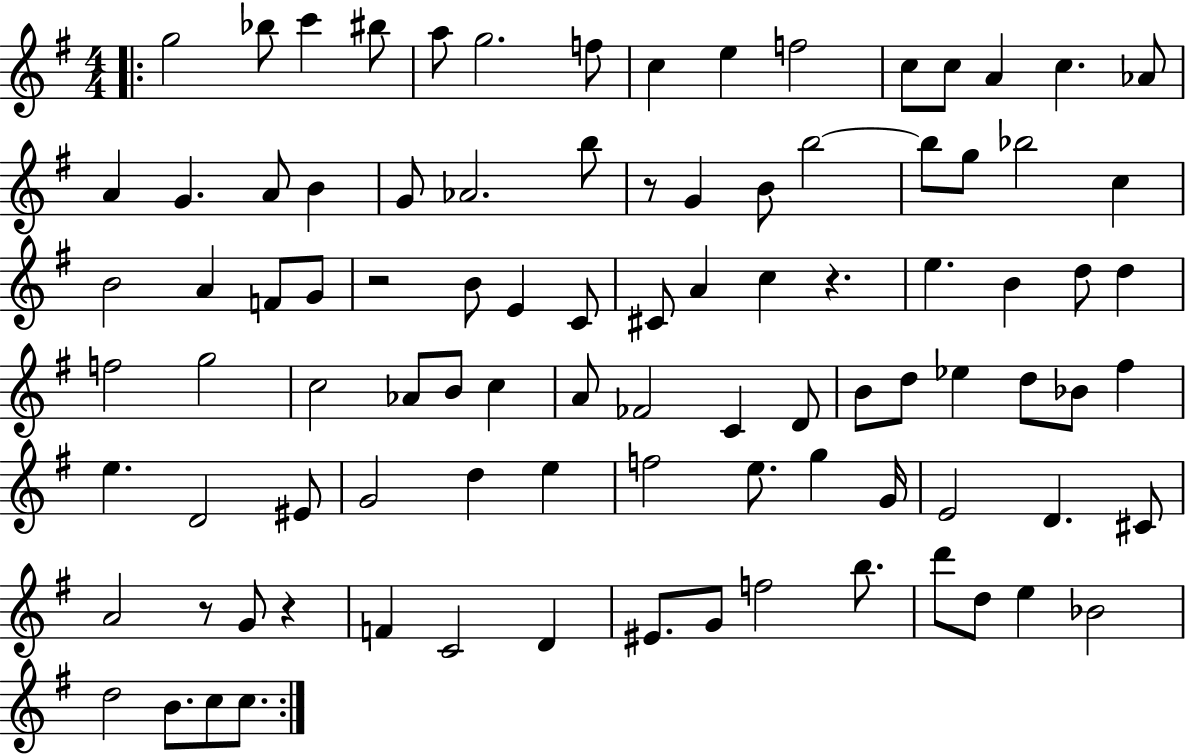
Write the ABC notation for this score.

X:1
T:
M:4/4
L:1/8
K:G
|: g4 _b c'2 ^b | a g6 =f | c2 e2 =f4 | c c A2 c3 _A |
A2 G3 A B2 | G _A6 b | z G2 B b4- | b g _b4 c2 |
B4 A2 =F G | z4 B E2 C | ^C A2 =c2 z3 | e3 B2 d d2 |
=f4 g4 | c4 _A B c2 | A _F4 C2 D | B d _e2 d _B f2 |
e3 D4 ^E | G4 d2 e2 | =f4 e3/2 g2 G/2 | E4 D3 ^C |
A4 z G z2 | =F2 C4 D2 | ^E3/2 G =f4 b3/2 | d' d e2 _B4 |
d4 B3/2 c c3/2 :|